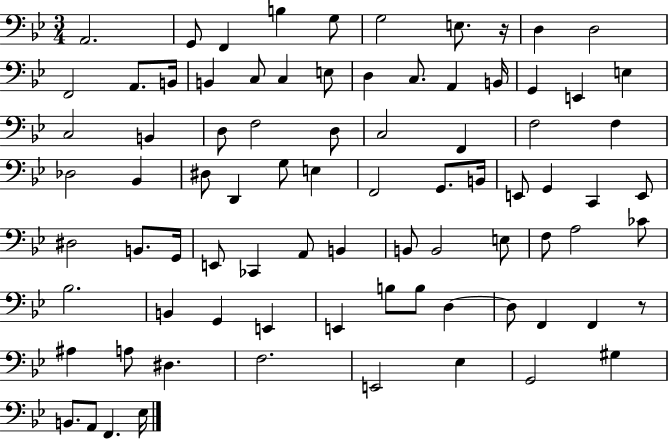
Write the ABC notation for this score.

X:1
T:
M:3/4
L:1/8
K:Bb clef=bass
A,,6 | G,, F,,2 =B,2 G, | G,4 =E,3/2 z/2 | D,2 D,4 |
F,,4 A,,3/2 =B,,/2 | =B,,2 C, C,2 =E, | D,2 C,3/2 A,,2 =B,,/2 | G,,2 =E,,2 =E,2 |
C,4 =B,,2 | D, F,4 D, | C,4 F,,2 | F,4 F,2 |
_D,4 B,,2 | ^D, =D,,2 G, =E,2 | F,,4 G,,3/2 =B,,/2 | =E,, G,,2 C,,2 =E,, |
^D,4 =B,,3/2 G,,/2 | =E,, _C,,2 A,, =B,,2 | =B,, =B,,4 =E, | F, A,4 _C |
B,6 | =B,,2 G,,2 =E,,2 | =E,,2 =B, =B, D,2- | D, F,,2 F,,2 z |
^A,2 =A, ^D,3 | F,6 | =E,,4 _E,2 | G,,4 ^G,2 |
=B,,3/2 A,, F,,3 E,/2 |]